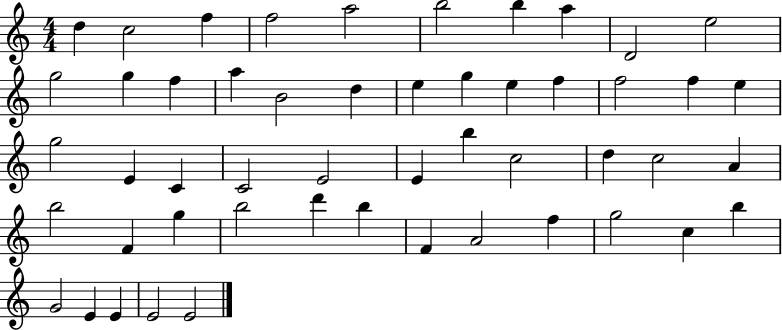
{
  \clef treble
  \numericTimeSignature
  \time 4/4
  \key c \major
  d''4 c''2 f''4 | f''2 a''2 | b''2 b''4 a''4 | d'2 e''2 | \break g''2 g''4 f''4 | a''4 b'2 d''4 | e''4 g''4 e''4 f''4 | f''2 f''4 e''4 | \break g''2 e'4 c'4 | c'2 e'2 | e'4 b''4 c''2 | d''4 c''2 a'4 | \break b''2 f'4 g''4 | b''2 d'''4 b''4 | f'4 a'2 f''4 | g''2 c''4 b''4 | \break g'2 e'4 e'4 | e'2 e'2 | \bar "|."
}